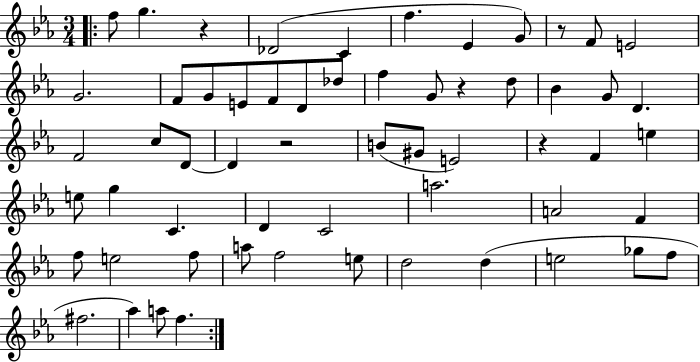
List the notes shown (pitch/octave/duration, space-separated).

F5/e G5/q. R/q Db4/h C4/q F5/q. Eb4/q G4/e R/e F4/e E4/h G4/h. F4/e G4/e E4/e F4/e D4/e Db5/e F5/q G4/e R/q D5/e Bb4/q G4/e D4/q. F4/h C5/e D4/e D4/q R/h B4/e G#4/e E4/h R/q F4/q E5/q E5/e G5/q C4/q. D4/q C4/h A5/h. A4/h F4/q F5/e E5/h F5/e A5/e F5/h E5/e D5/h D5/q E5/h Gb5/e F5/e F#5/h. Ab5/q A5/e F5/q.